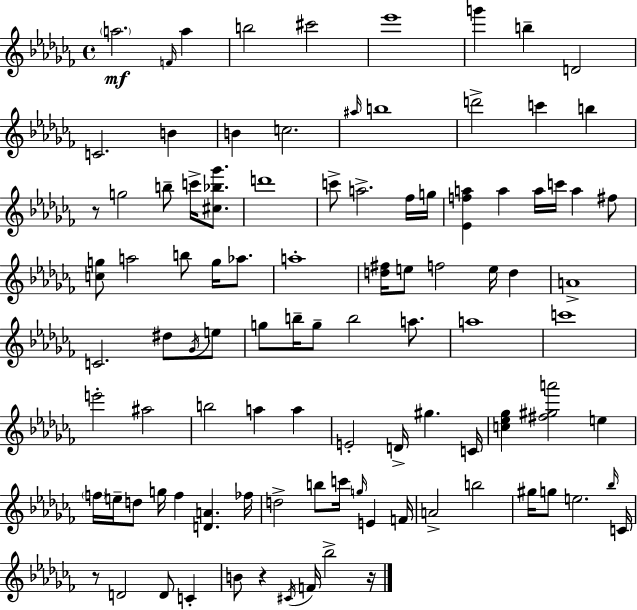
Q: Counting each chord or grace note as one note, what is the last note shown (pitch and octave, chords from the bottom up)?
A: Bb5